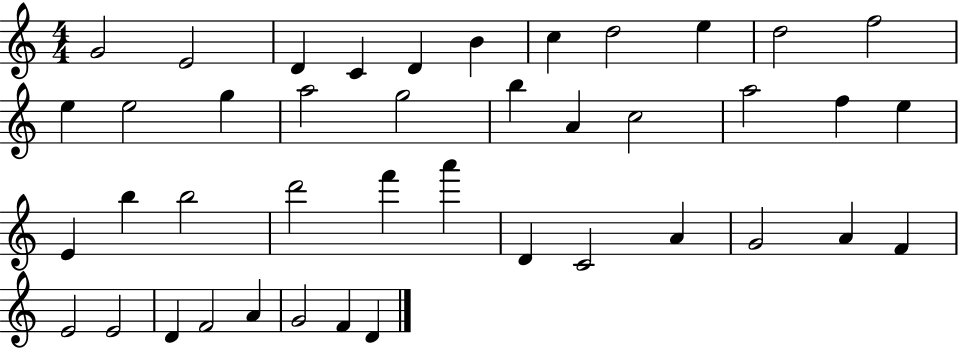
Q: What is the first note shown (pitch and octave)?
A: G4